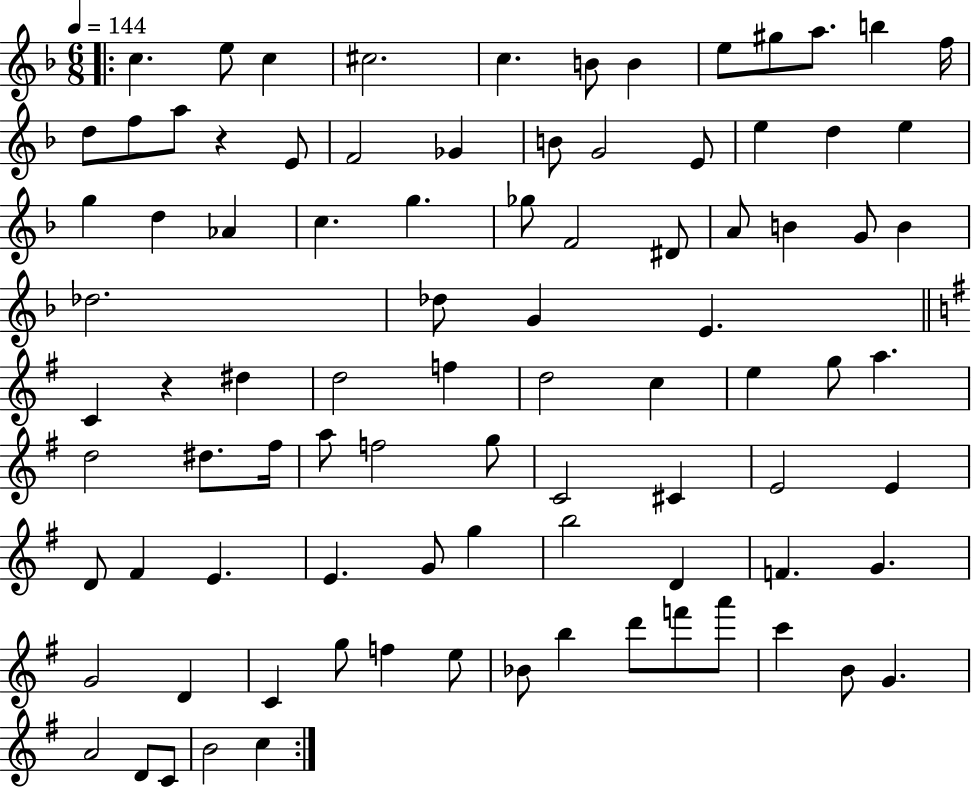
X:1
T:
M:6/8
L:1/8
Q:1/4=144
K:F
|: c3 e c2 | ^c6 | c3 =B =B2 | e ^g a3/2 =b2 f/2 |
d f a z2 E | F4 _G2 | =B G4 E | e2 d2 e2 |
g2 d2 _A2 | c3 g3 | _g F4 ^D | A =B2 G =B2 |
_d6 | _d G2 E3 ||
K:G
C2 z2 ^d2 | d4 =f2 | d4 c2 | e2 g a3 |
d4 ^d3/2 f/2 | a =f4 g | C4 ^C2 | E4 E2 |
D F2 E3 | E3 G g2 | b4 D2 | =F3 G3 |
G4 D2 | C2 g =f2 e | _B =b2 d' =f' a' | c'2 B G3 |
A4 D C | B4 c2 :|